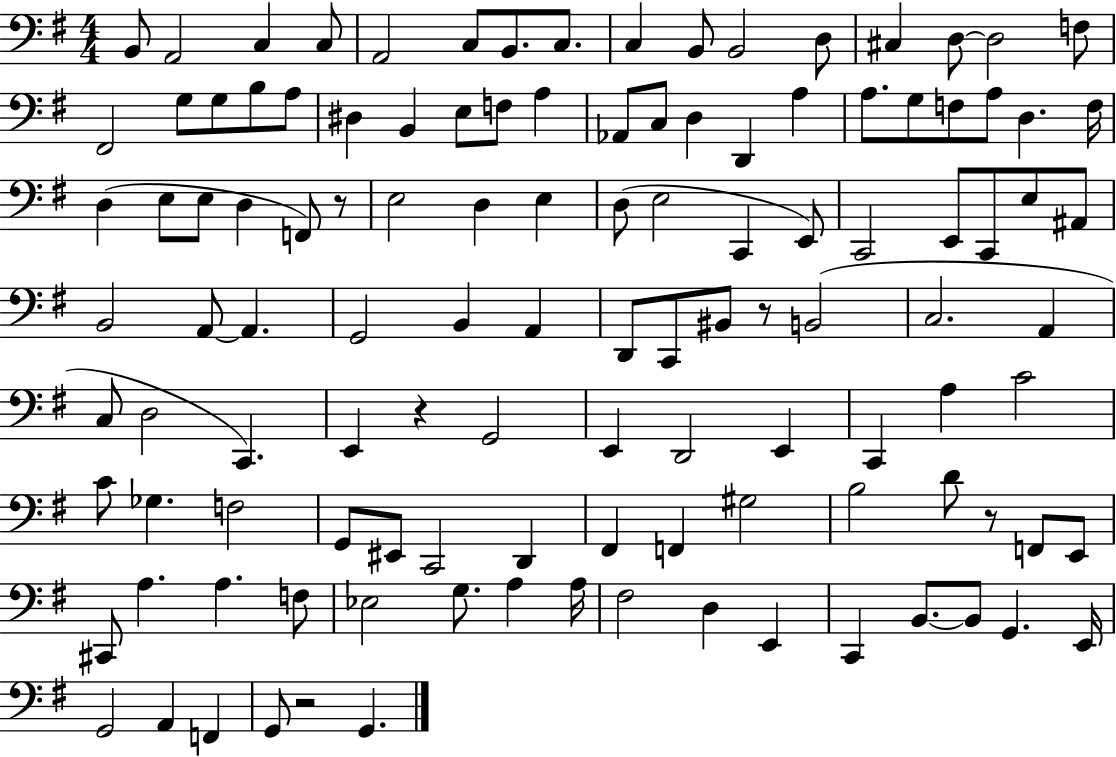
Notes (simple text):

B2/e A2/h C3/q C3/e A2/h C3/e B2/e. C3/e. C3/q B2/e B2/h D3/e C#3/q D3/e D3/h F3/e F#2/h G3/e G3/e B3/e A3/e D#3/q B2/q E3/e F3/e A3/q Ab2/e C3/e D3/q D2/q A3/q A3/e. G3/e F3/e A3/e D3/q. F3/s D3/q E3/e E3/e D3/q F2/e R/e E3/h D3/q E3/q D3/e E3/h C2/q E2/e C2/h E2/e C2/e E3/e A#2/e B2/h A2/e A2/q. G2/h B2/q A2/q D2/e C2/e B#2/e R/e B2/h C3/h. A2/q C3/e D3/h C2/q. E2/q R/q G2/h E2/q D2/h E2/q C2/q A3/q C4/h C4/e Gb3/q. F3/h G2/e E#2/e C2/h D2/q F#2/q F2/q G#3/h B3/h D4/e R/e F2/e E2/e C#2/e A3/q. A3/q. F3/e Eb3/h G3/e. A3/q A3/s F#3/h D3/q E2/q C2/q B2/e. B2/e G2/q. E2/s G2/h A2/q F2/q G2/e R/h G2/q.